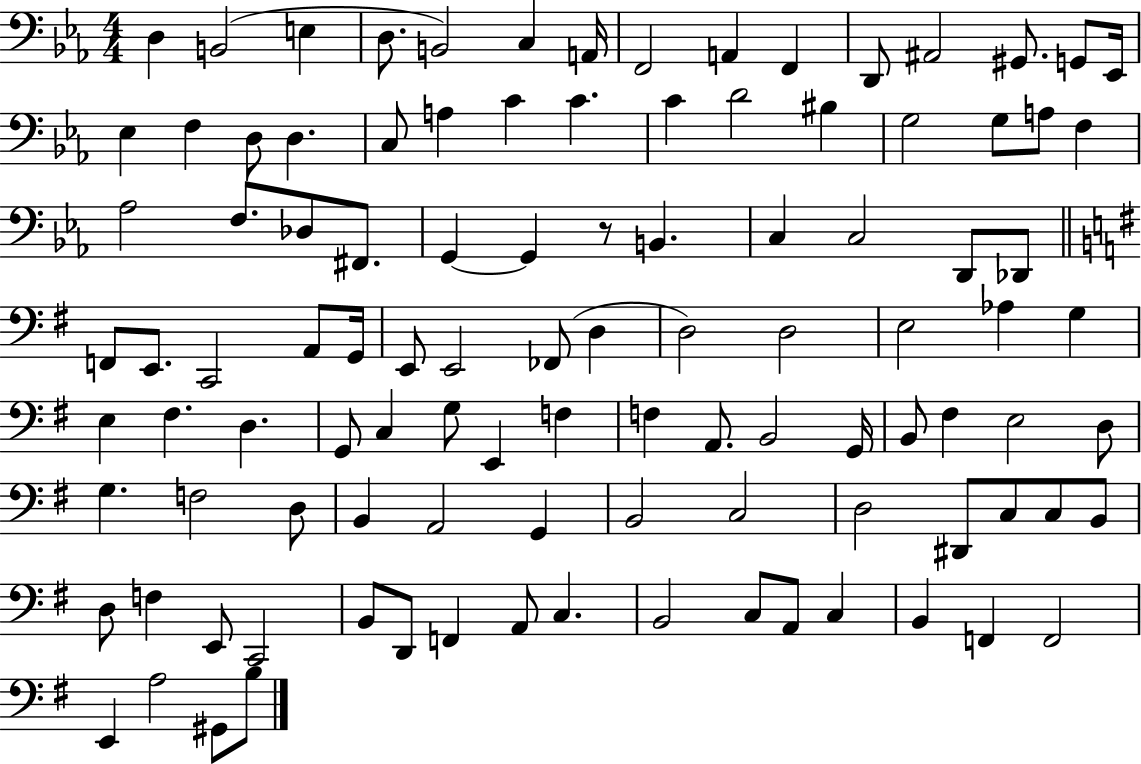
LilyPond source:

{
  \clef bass
  \numericTimeSignature
  \time 4/4
  \key ees \major
  d4 b,2( e4 | d8. b,2) c4 a,16 | f,2 a,4 f,4 | d,8 ais,2 gis,8. g,8 ees,16 | \break ees4 f4 d8 d4. | c8 a4 c'4 c'4. | c'4 d'2 bis4 | g2 g8 a8 f4 | \break aes2 f8. des8 fis,8. | g,4~ g,4 r8 b,4. | c4 c2 d,8 des,8 | \bar "||" \break \key e \minor f,8 e,8. c,2 a,8 g,16 | e,8 e,2 fes,8( d4 | d2) d2 | e2 aes4 g4 | \break e4 fis4. d4. | g,8 c4 g8 e,4 f4 | f4 a,8. b,2 g,16 | b,8 fis4 e2 d8 | \break g4. f2 d8 | b,4 a,2 g,4 | b,2 c2 | d2 dis,8 c8 c8 b,8 | \break d8 f4 e,8 c,2 | b,8 d,8 f,4 a,8 c4. | b,2 c8 a,8 c4 | b,4 f,4 f,2 | \break e,4 a2 gis,8 b8 | \bar "|."
}